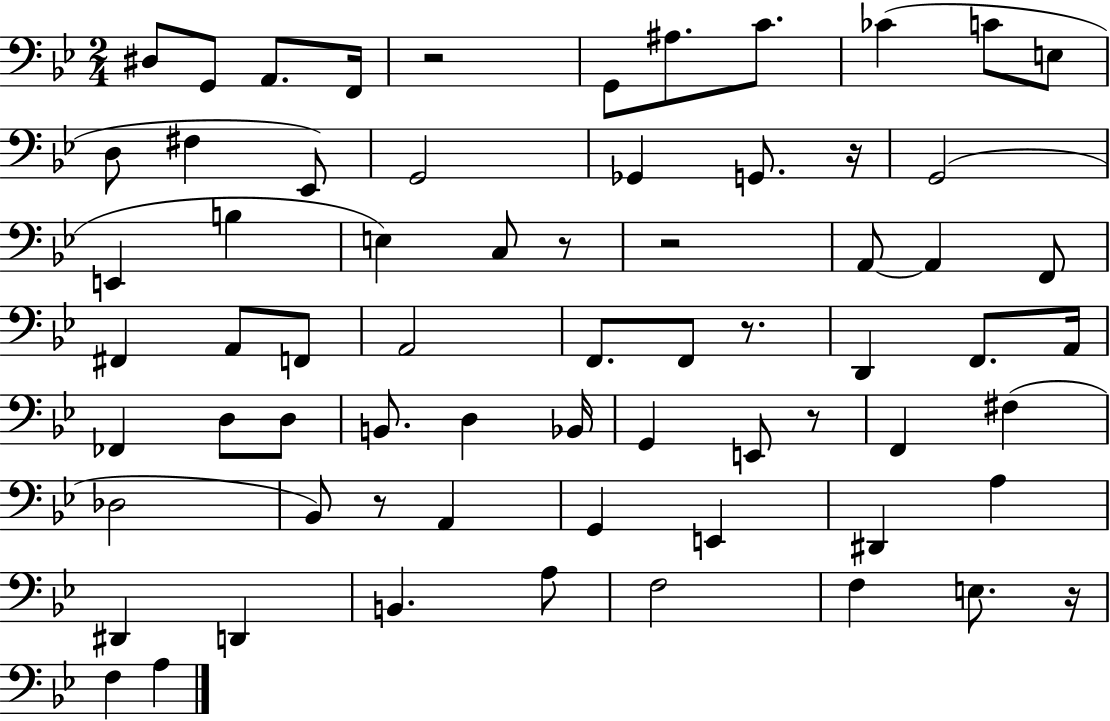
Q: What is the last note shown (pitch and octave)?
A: A3